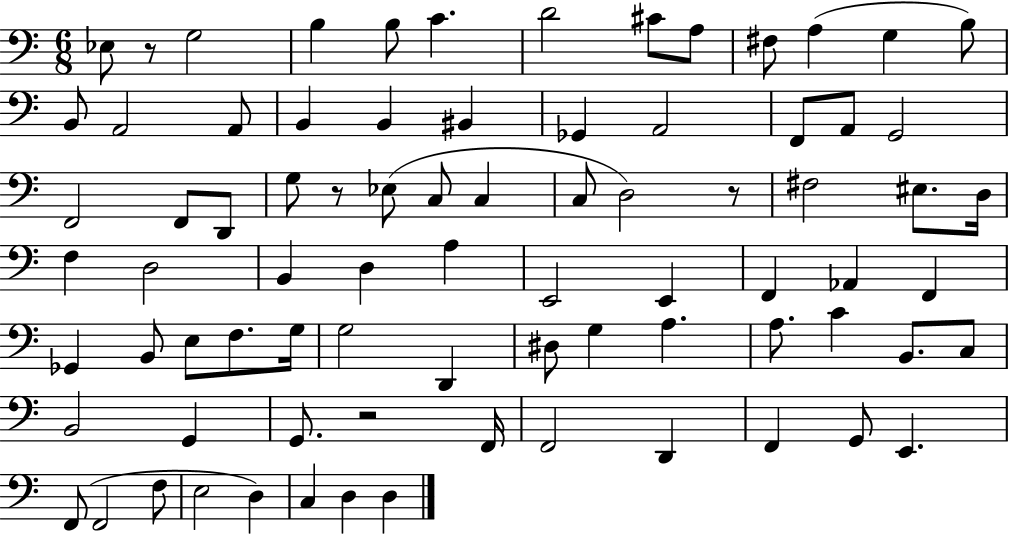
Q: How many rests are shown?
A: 4